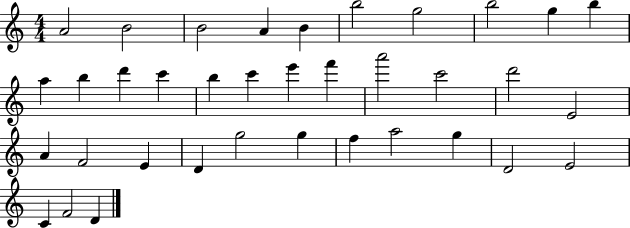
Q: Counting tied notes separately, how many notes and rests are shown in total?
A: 36